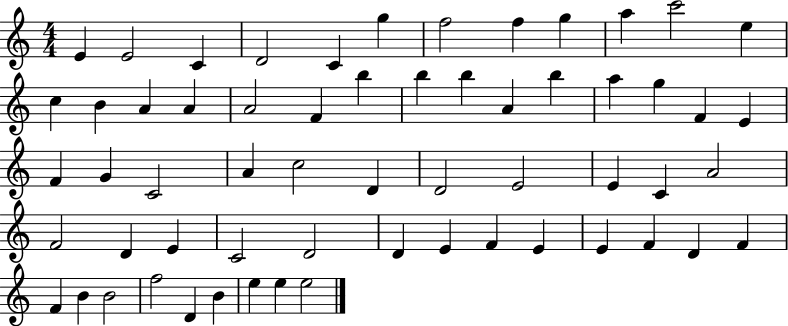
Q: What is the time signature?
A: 4/4